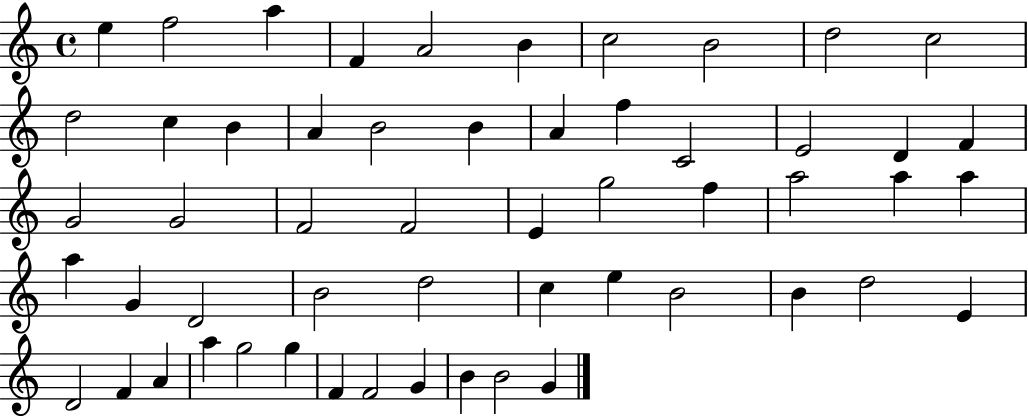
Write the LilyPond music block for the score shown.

{
  \clef treble
  \time 4/4
  \defaultTimeSignature
  \key c \major
  e''4 f''2 a''4 | f'4 a'2 b'4 | c''2 b'2 | d''2 c''2 | \break d''2 c''4 b'4 | a'4 b'2 b'4 | a'4 f''4 c'2 | e'2 d'4 f'4 | \break g'2 g'2 | f'2 f'2 | e'4 g''2 f''4 | a''2 a''4 a''4 | \break a''4 g'4 d'2 | b'2 d''2 | c''4 e''4 b'2 | b'4 d''2 e'4 | \break d'2 f'4 a'4 | a''4 g''2 g''4 | f'4 f'2 g'4 | b'4 b'2 g'4 | \break \bar "|."
}